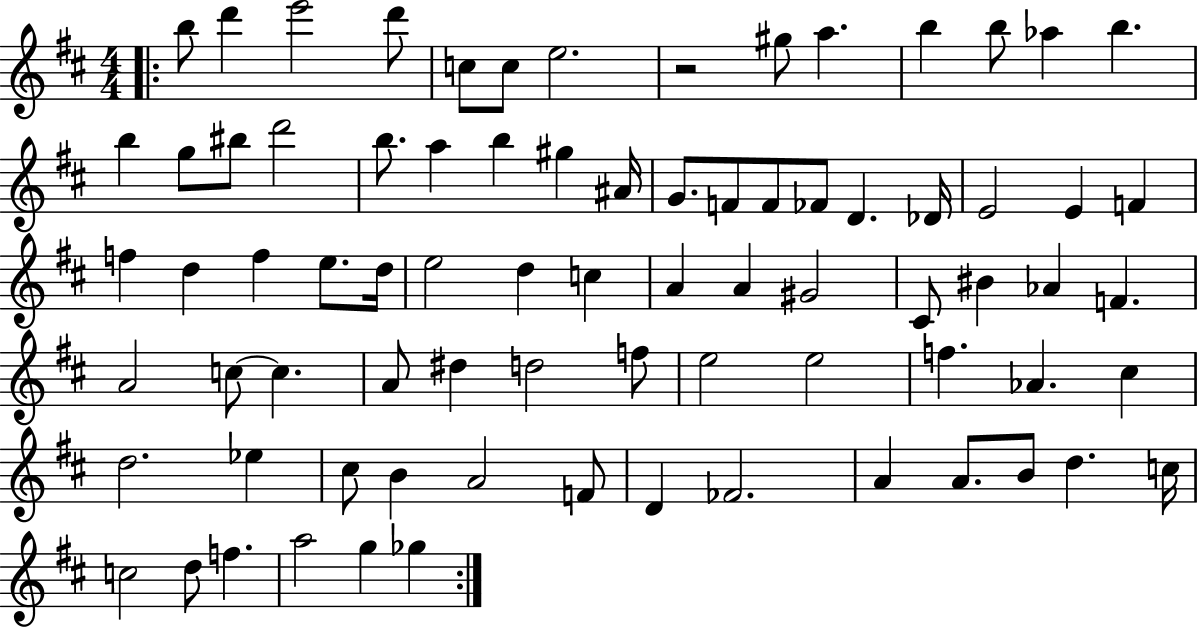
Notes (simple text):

B5/e D6/q E6/h D6/e C5/e C5/e E5/h. R/h G#5/e A5/q. B5/q B5/e Ab5/q B5/q. B5/q G5/e B#5/e D6/h B5/e. A5/q B5/q G#5/q A#4/s G4/e. F4/e F4/e Fb4/e D4/q. Db4/s E4/h E4/q F4/q F5/q D5/q F5/q E5/e. D5/s E5/h D5/q C5/q A4/q A4/q G#4/h C#4/e B#4/q Ab4/q F4/q. A4/h C5/e C5/q. A4/e D#5/q D5/h F5/e E5/h E5/h F5/q. Ab4/q. C#5/q D5/h. Eb5/q C#5/e B4/q A4/h F4/e D4/q Fb4/h. A4/q A4/e. B4/e D5/q. C5/s C5/h D5/e F5/q. A5/h G5/q Gb5/q